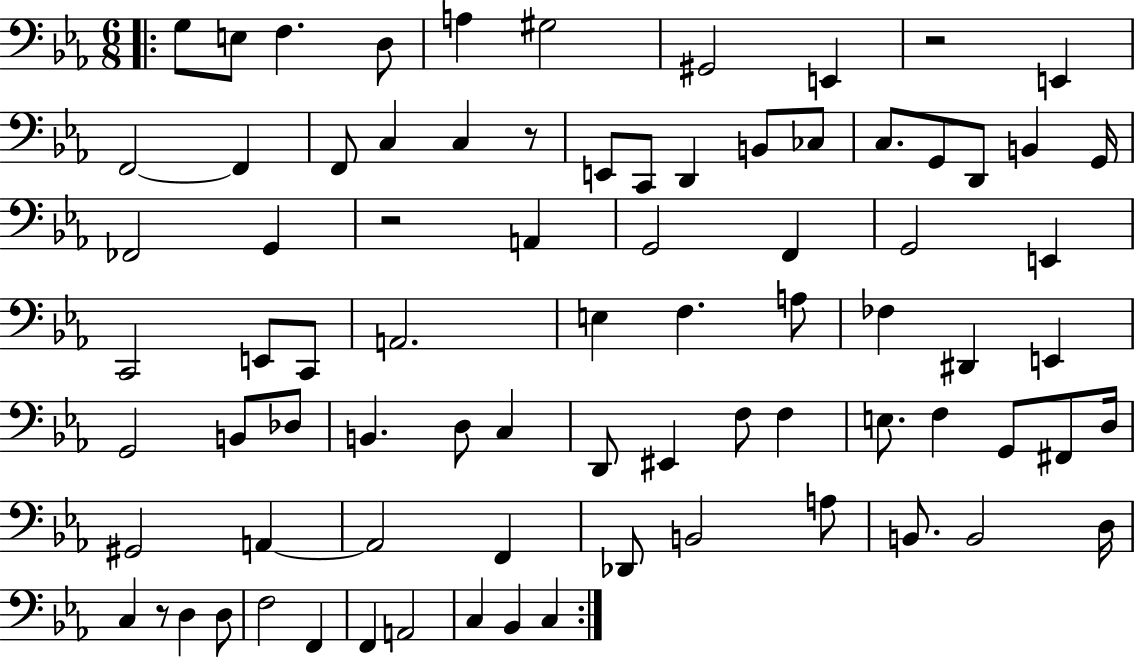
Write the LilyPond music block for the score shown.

{
  \clef bass
  \numericTimeSignature
  \time 6/8
  \key ees \major
  \repeat volta 2 { \bar ".|:" g8 e8 f4. d8 | a4 gis2 | gis,2 e,4 | r2 e,4 | \break f,2~ f,4 | f,8 c4 c4 r8 | e,8 c,8 d,4 b,8 ces8 | c8. g,8 d,8 b,4 g,16 | \break fes,2 g,4 | r2 a,4 | g,2 f,4 | g,2 e,4 | \break c,2 e,8 c,8 | a,2. | e4 f4. a8 | fes4 dis,4 e,4 | \break g,2 b,8 des8 | b,4. d8 c4 | d,8 eis,4 f8 f4 | e8. f4 g,8 fis,8 d16 | \break gis,2 a,4~ | a,2 f,4 | des,8 b,2 a8 | b,8. b,2 d16 | \break c4 r8 d4 d8 | f2 f,4 | f,4 a,2 | c4 bes,4 c4 | \break }
}